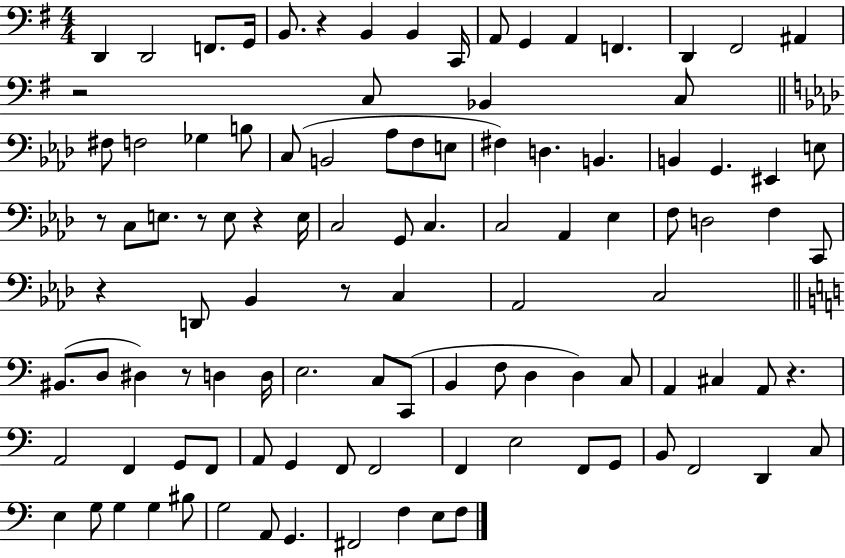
X:1
T:
M:4/4
L:1/8
K:G clef=bass
D,,2 D,,4 =F,,3/2 G,,/2 | B,,3/2 z2 B,,2 B,,2 C,,/2 | A,, G,,2 A,,2 =F,,3 | D,,2 F,,4 ^A,,2 |
z4 C, _B,,2 C, ||
K:Ab clef=bass
^F, =F,4 _G,2 =B, | (C, =B,,4 A, F, =E, | ^F,2) =D,3 =B,,3 | =B,,2 G,,3 ^E,,2 =E, |
z C, =E,3/2 z =E, z2 =E,/2 | C,4 G,, C,3 | C,4 A,,2 E,2 | F, =D,4 F,2 C,, |
z2 =D,, B,,2 z C,2 | A,,4 C,4 ||
K:Am clef=bass
(^B,,3/2 D, ^D,2) z =D,2 =D,/2 | E,6 C, (C,, | B,,2 F, D,2 D,2) C, | A,,2 ^C,2 A,, z3 |
A,,4 F,,2 G,, F,, | A,, G,,2 F,, F,,4 | F,,2 E,4 F,, G,, | B,, F,,4 D,,2 C, |
E,2 G, G,2 G,2 ^B, | G,4 A,, G,,3 | ^F,,4 =F,2 E, =F, |]